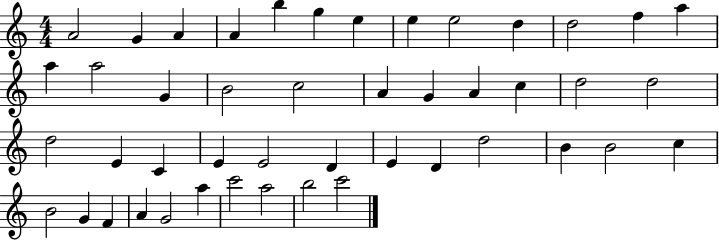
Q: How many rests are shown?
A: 0